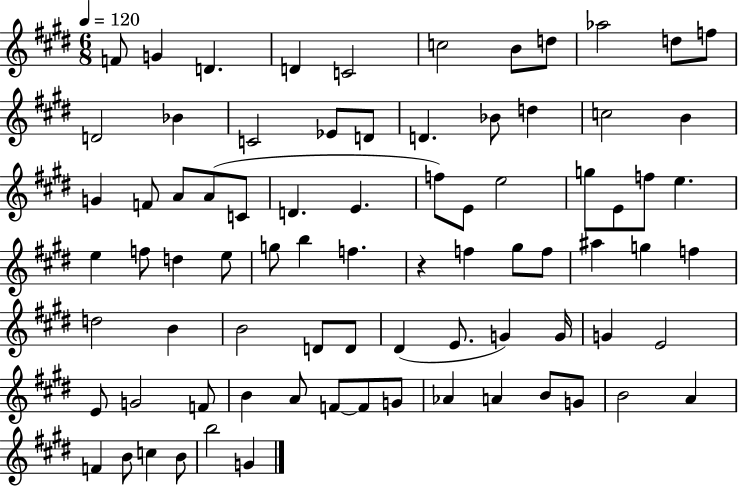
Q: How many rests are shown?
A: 1